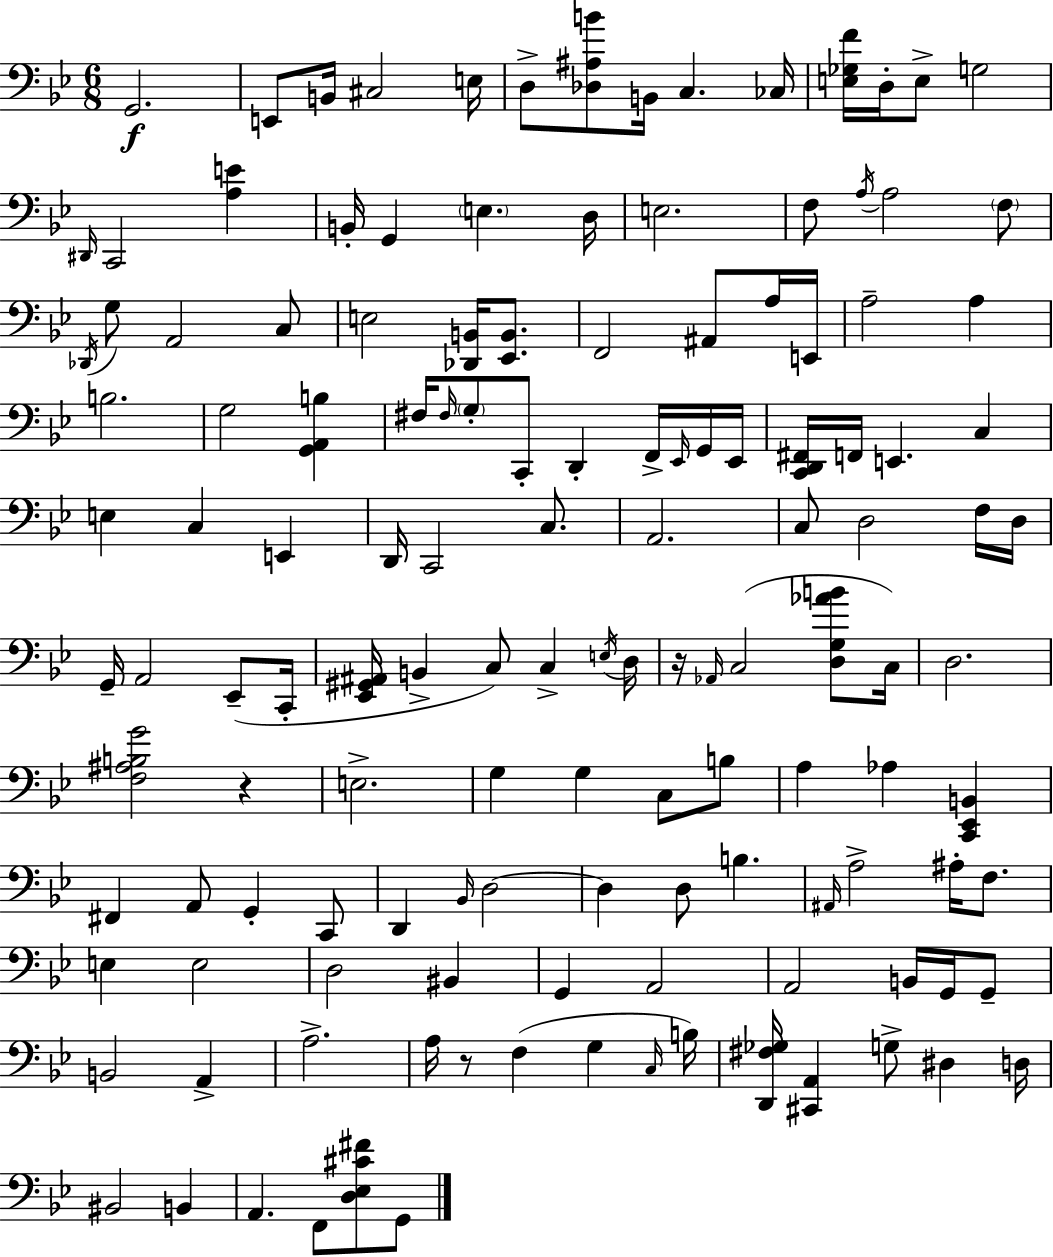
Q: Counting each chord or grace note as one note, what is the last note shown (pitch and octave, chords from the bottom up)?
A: G2